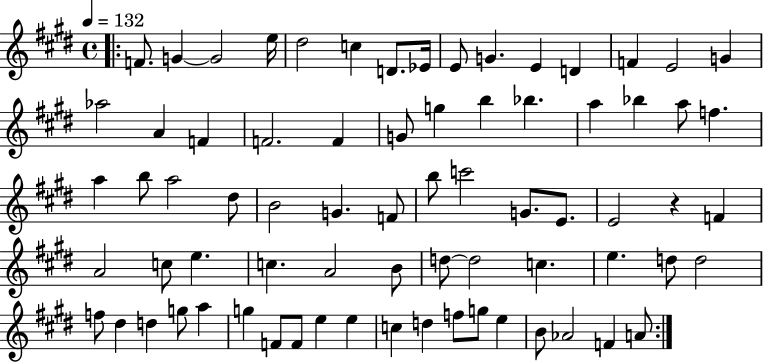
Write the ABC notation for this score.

X:1
T:
M:C
L:1/8
Q:1/4=132
K:E
|: =F3/2 =G2- =G4 e/2 | d4 =c2 =D3/2 _E/2 | E =G3 E2 =D2 | =F2 E4 =G2 |
_a4 =A2 =F2 | =F6 =F2 | =G =g2 b2 _b3 | a2 _b2 a =f3 |
a2 b a4 d | B4 =G3 =F | b =c'4 =G3/2 E3/2 | E4 z2 =F2 |
A4 =c e3 | =c3 A4 B | =d- =d4 =c3 | e3 =d =d4 |
=f d2 =d2 =g a2 | =g2 =F =F e2 e2 | =c2 =d2 =f =g e2 | B _A4 =F2 =A :|